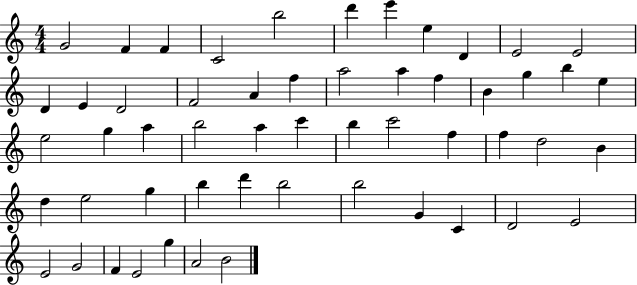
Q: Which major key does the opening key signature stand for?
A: C major